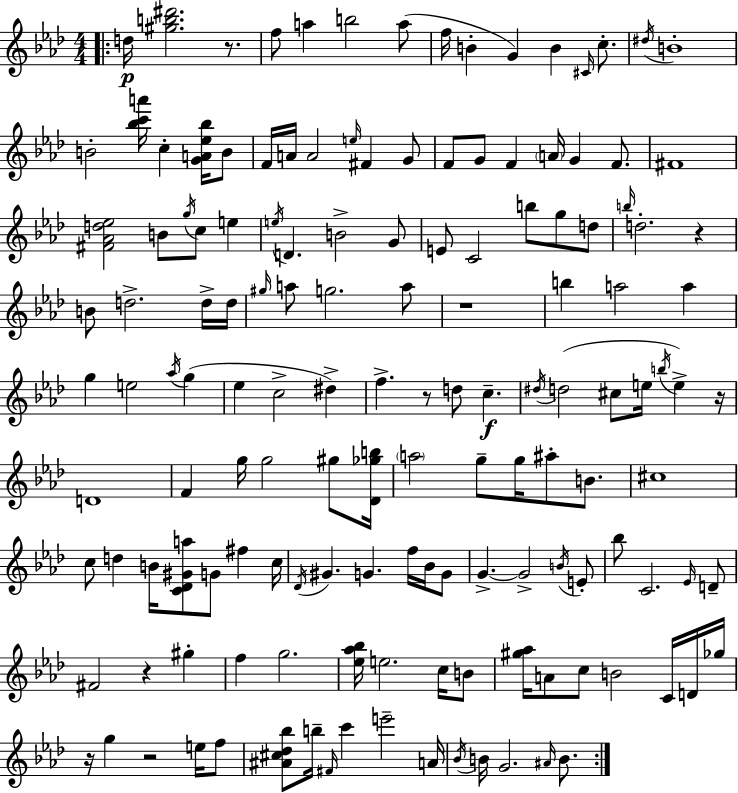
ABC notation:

X:1
T:
M:4/4
L:1/8
K:Ab
|: !p!=d/2 [^g=b^d']6 z3/2 | f =a2 =b4 (=a | f/2 .=B2 G2) =B2 {^C/2} .=c3/2 | {/^d/2} .=B8 |
.=B4 [_bc'=a']/2 .c2 [G=Ae_b]/2 =B | F/2 =A/2 =A4 {=e/2} ^F2 G | F G F2 =A/2 G2 F3/2 | ^F8 |
[^FA=de]4 =B {/g/2} c =e2 | {/=e/2} =D3 !accent!=B4 G | =E C4 =b g =d | {=b/2} .=d6 z2 |
=B !accent!=d6 !accent!=d/2 =d/2 | {^g/2} =a =g6 =a | z8 | =b2 =a4 =a2 |
g2 =e4 {/a/2} (g2 | e2 !accent!c4 !accent!^d2) | !accent!f3 z =d !f!!tenuto!c3 | {/^d/2} (=d4 ^c =e/2 {/=b/2} !accent!=e2) z/2 |
=D8 | F2 g/2 g4 ^g [D_g=b]/2 | =a4 !tenuto!g g/2 .^a =B3/2 | ^c8 |
c =d2 =B/2 [C_D^G=a] =G ^f2 c/2 | {/D/2} ^G3 =G3 f/2 B/2 =G | !accent!G3- !accent!G4 {/=B/2} .=E | b C6 {E/2} !tenuto!=D |
^F4 z2 .^g2 | f2 g6 | [eab]/2 =e6 c/2 =B | [^ga]/2 =A c =B4 C/2 =D/2 _g/2 |
z/2 g2 z4 =e/2 f | [^A^cdb] !tenuto!=b/2 {^F/2} =c'2 !tenuto!=e'4 =A/2 | {/B/2} =B/2 G6 {^A/2} =B3/2 :|